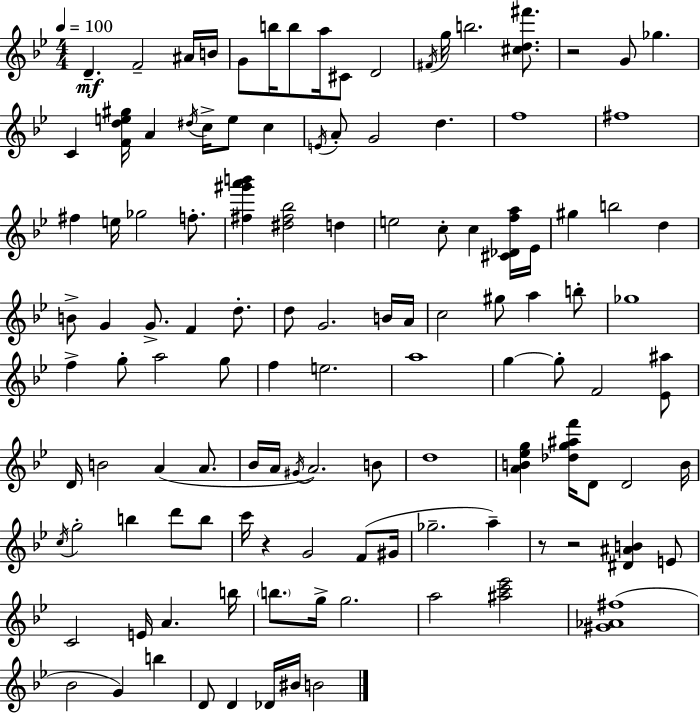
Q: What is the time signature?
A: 4/4